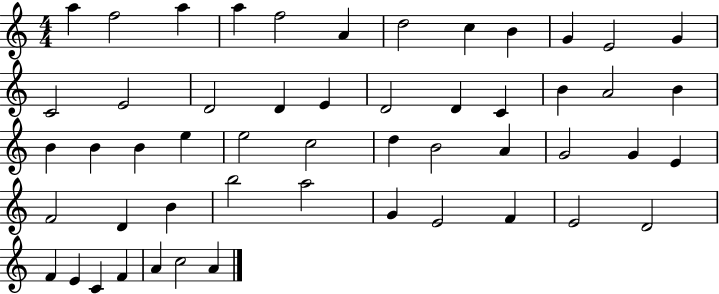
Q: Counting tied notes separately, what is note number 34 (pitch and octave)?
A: G4